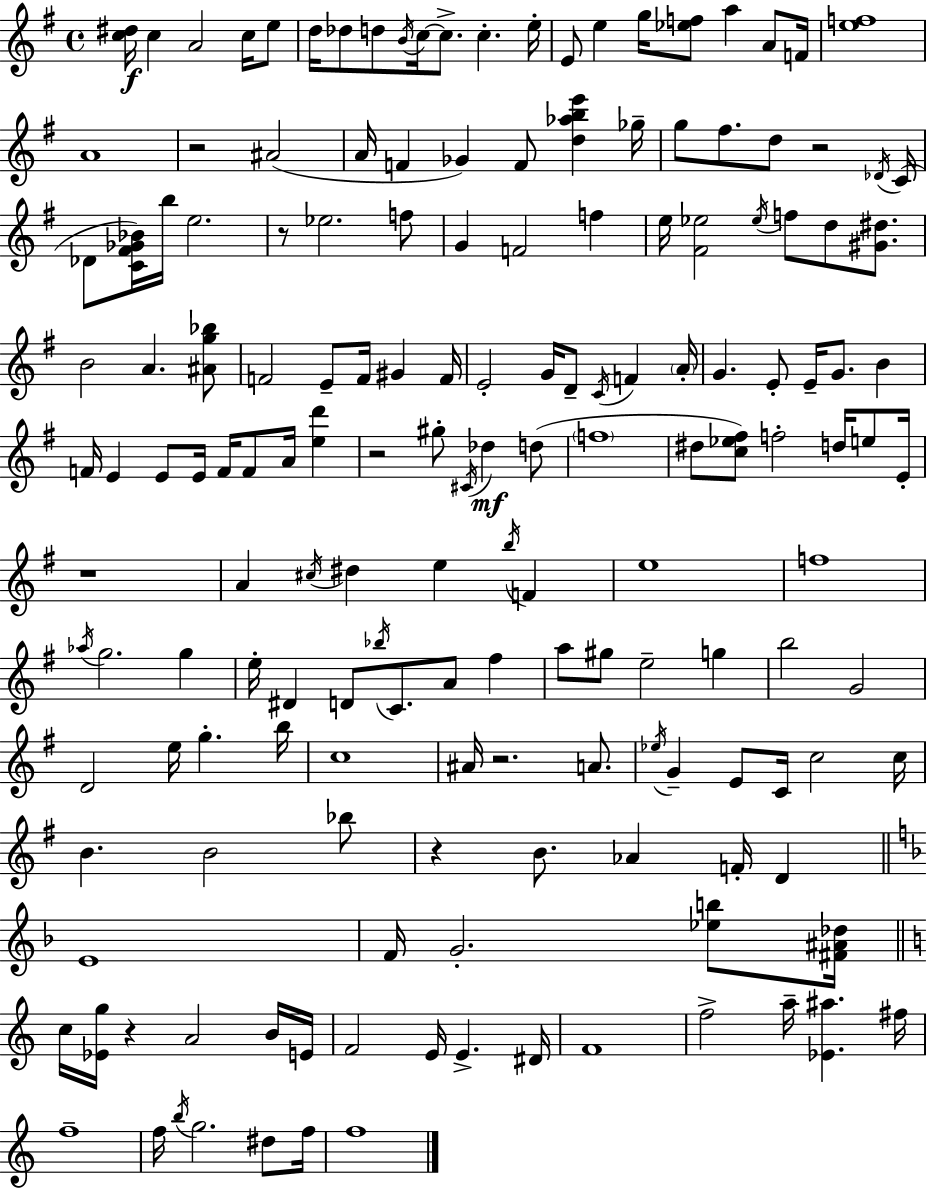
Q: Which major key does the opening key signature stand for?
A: G major